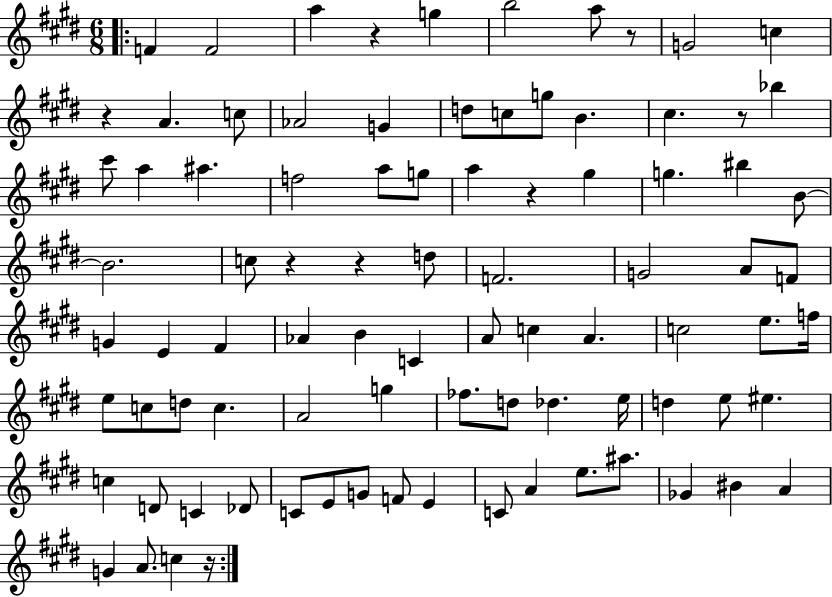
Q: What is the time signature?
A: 6/8